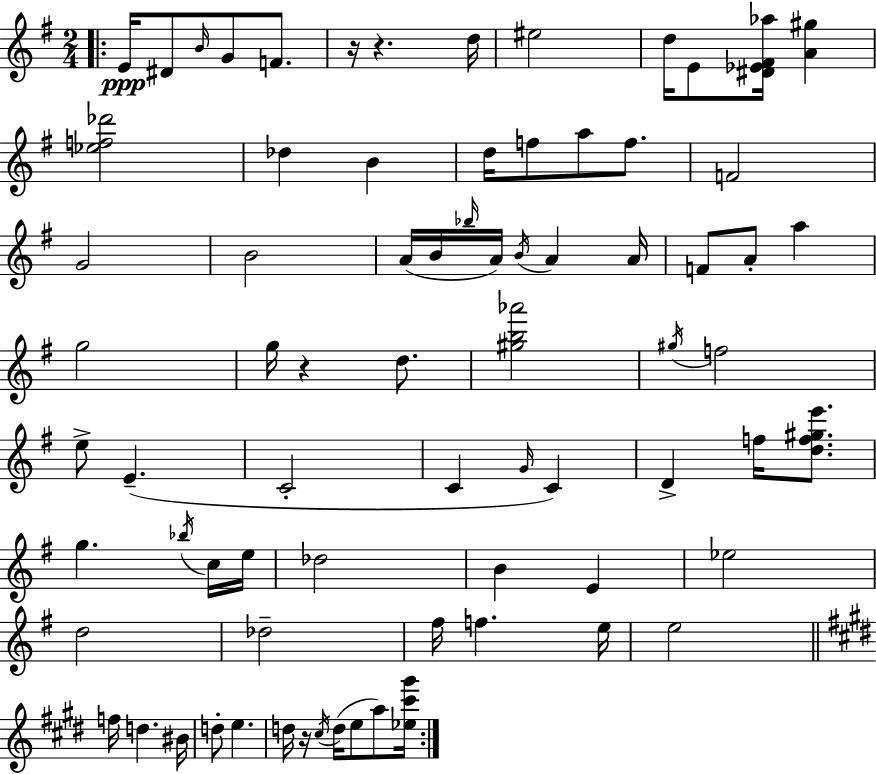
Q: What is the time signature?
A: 2/4